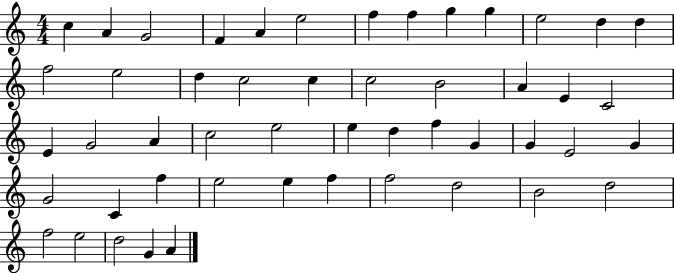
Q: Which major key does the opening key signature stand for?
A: C major